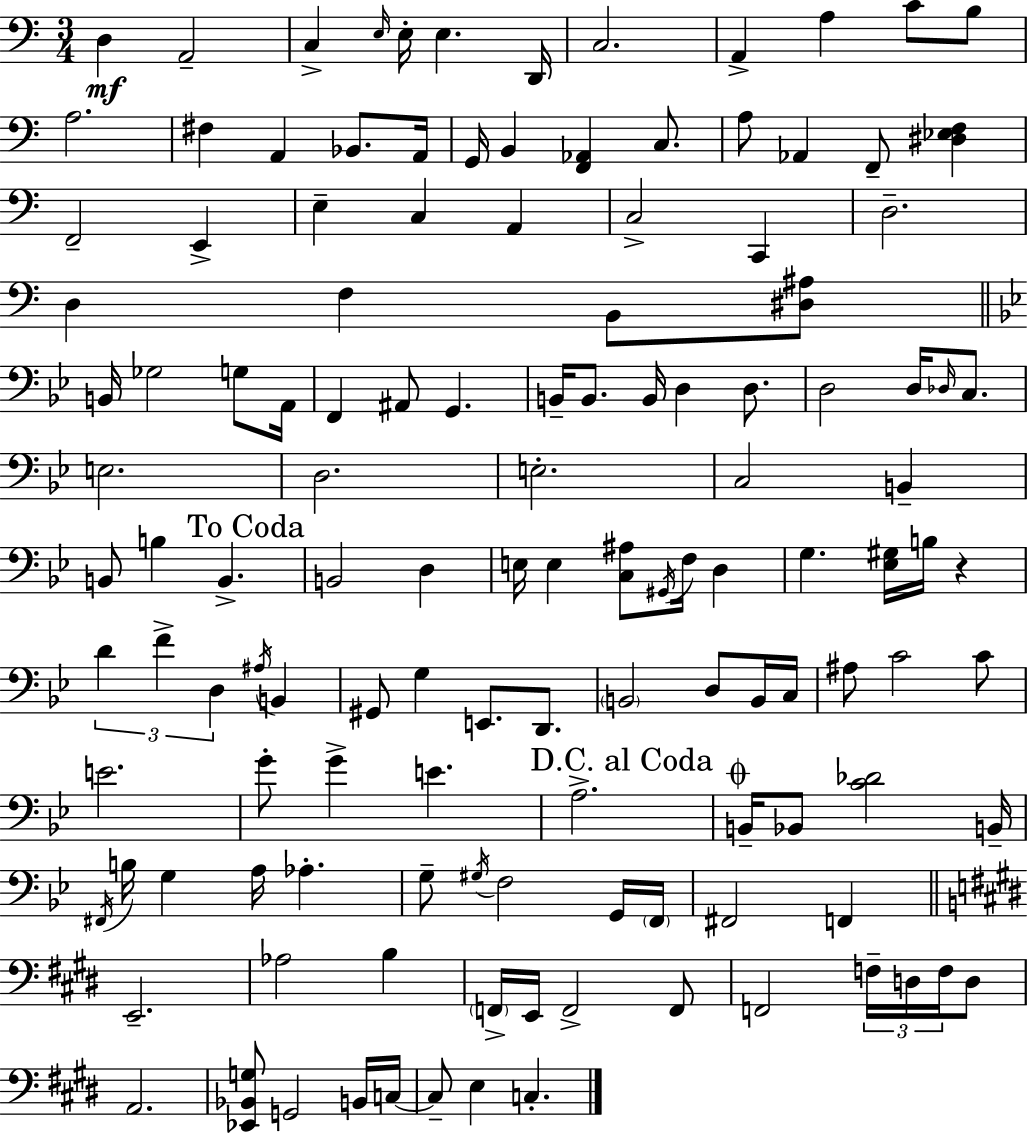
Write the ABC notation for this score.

X:1
T:
M:3/4
L:1/8
K:C clef=bass
!mf!D,2 !tenuto!A,,4 | !accent!C,2 {E,/2} .E,/2 E,3 D,,/2 | C,6 | !accent!A,,2 A,2 C B, |
A,6 | ^F,2 A,,2 _B,,3/2 A,,/2 | G,,/2 B,,2 [F,,_A,,]2 C,3/2 | A, _A,,2 !tenuto!F,, [^D,_E,F,]2 |
!tenuto!F,,4 !accent!E,,2 | !tenuto!E,2 C,2 A,,2 | !accent!C,4 C,,2 | !tenuto!D,6 |
D,2 F,2 B,, [^D,^A,] ||
K:Gm clef=bass
=B,,/2 _G,4 =G, A,,/2 | F,,2 ^A,, G,,3 | !tenuto!=B,,/2 =B,,3/2 =B,,/2 D,2 D,3/2 | D,4 D,/2 {_D,/2} C,3/2 |
=E,6 | D,6 | .=E,6 | C,4 !tenuto!=B,,2 |
=B,, =B,2 !accent!=B,,3 "^To Coda"| =B,,4 D,2 | =E,/2 =E,2 [C,^A,] {/^G,,/2} F,/2 D,2 | G,3 [E,^G,]/2 =B,/2 z2 |
(3D2 !accent!F2 D,2 {/^A,/2} =B,,2 | ^G,, =G,2 =E,,3/2 D,,3/2 | =B,,4 D, =B,,/2 C,/2 | ^A, C4 C |
=E6 | .G !accent!G2 =E3 | !accent!A,6 "^D.C. al Coda"| !coda!!tenuto!=B,,/2 _B,, [C_D]4 !tenuto!=B,,/2 |
{/^F,,/2} =B,/2 G,2 A,/2 ._A,3 | !tenuto!G, {/^G,/2} F,4 =G,,/2 F,,/2 | ^F,,4 =F,,2 ||
K:E clef=bass
!tenuto!E,,6 | _A,4 B,2 | !accent!=F,,/2 E,,/2 !accent!=F,,4 =F,, | =F,,4 (3!tenuto!=F,/2 =D,/2 =F,/2 =D, |
A,,6 | [_E,,_B,,=G,] =G,,4 =B,,/2 =C,/2- | !tenuto!=C, E,2 .=C,3 |]